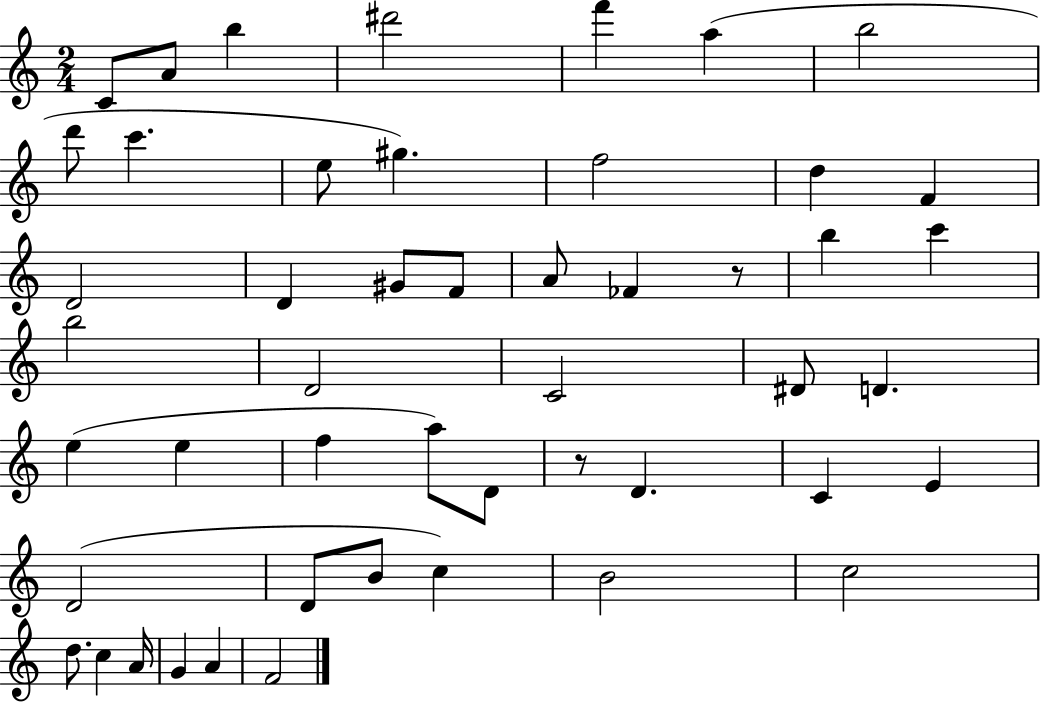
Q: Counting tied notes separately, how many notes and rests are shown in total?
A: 49